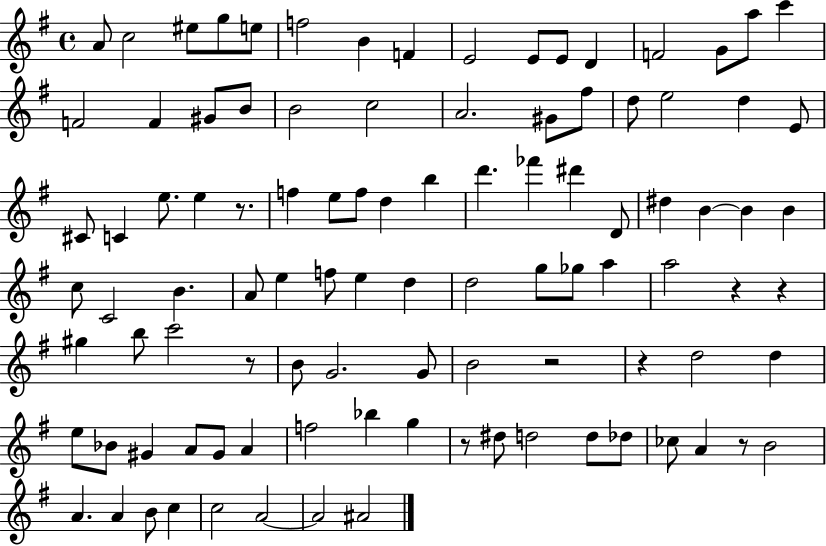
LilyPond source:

{
  \clef treble
  \time 4/4
  \defaultTimeSignature
  \key g \major
  a'8 c''2 eis''8 g''8 e''8 | f''2 b'4 f'4 | e'2 e'8 e'8 d'4 | f'2 g'8 a''8 c'''4 | \break f'2 f'4 gis'8 b'8 | b'2 c''2 | a'2. gis'8 fis''8 | d''8 e''2 d''4 e'8 | \break cis'8 c'4 e''8. e''4 r8. | f''4 e''8 f''8 d''4 b''4 | d'''4. fes'''4 dis'''4 d'8 | dis''4 b'4~ b'4 b'4 | \break c''8 c'2 b'4. | a'8 e''4 f''8 e''4 d''4 | d''2 g''8 ges''8 a''4 | a''2 r4 r4 | \break gis''4 b''8 c'''2 r8 | b'8 g'2. g'8 | b'2 r2 | r4 d''2 d''4 | \break e''8 bes'8 gis'4 a'8 gis'8 a'4 | f''2 bes''4 g''4 | r8 dis''8 d''2 d''8 des''8 | ces''8 a'4 r8 b'2 | \break a'4. a'4 b'8 c''4 | c''2 a'2~ | a'2 ais'2 | \bar "|."
}